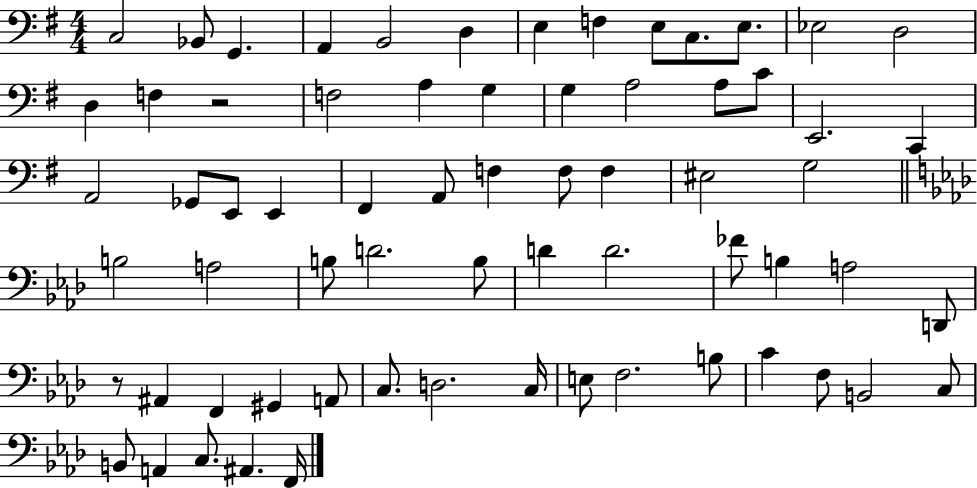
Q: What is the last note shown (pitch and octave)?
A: F2